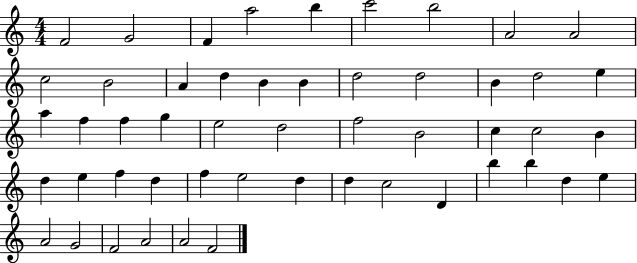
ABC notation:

X:1
T:
M:4/4
L:1/8
K:C
F4 G4 | F2 a4 b2 | c'4 b4 | A4 A4 |
c4 B4 | A2 d2 B2 B2 | d4 d4 | B2 d4 e2 |
a2 f2 f2 g2 | e4 d4 | f4 B4 | c2 c4 B2 |
d2 e2 f2 d2 | f2 e4 d2 | d2 c4 D2 | b2 b2 d2 e2 |
A4 G4 | F4 A4 | A4 F4 |]